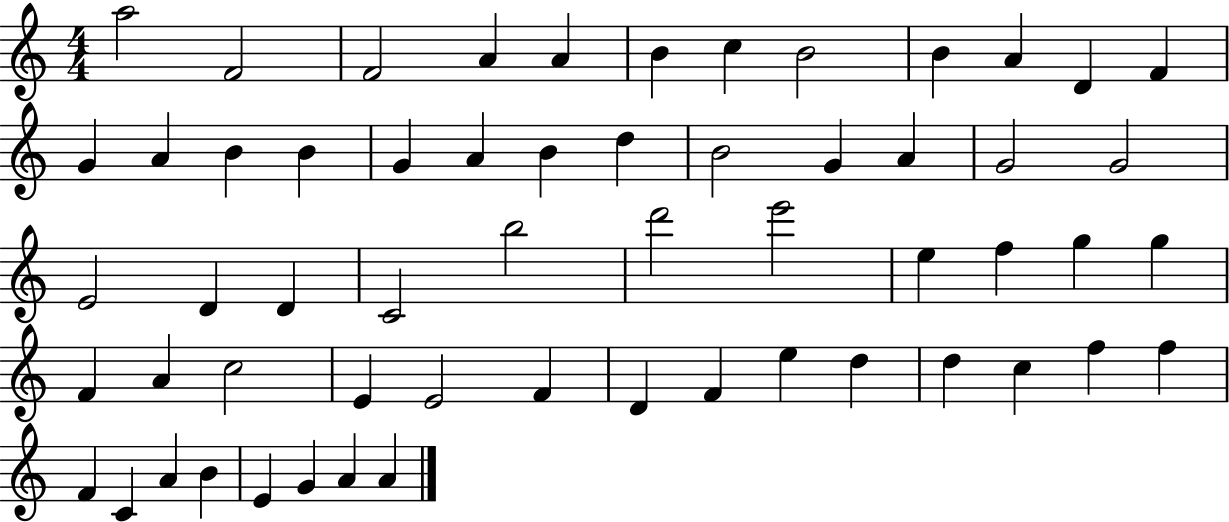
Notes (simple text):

A5/h F4/h F4/h A4/q A4/q B4/q C5/q B4/h B4/q A4/q D4/q F4/q G4/q A4/q B4/q B4/q G4/q A4/q B4/q D5/q B4/h G4/q A4/q G4/h G4/h E4/h D4/q D4/q C4/h B5/h D6/h E6/h E5/q F5/q G5/q G5/q F4/q A4/q C5/h E4/q E4/h F4/q D4/q F4/q E5/q D5/q D5/q C5/q F5/q F5/q F4/q C4/q A4/q B4/q E4/q G4/q A4/q A4/q